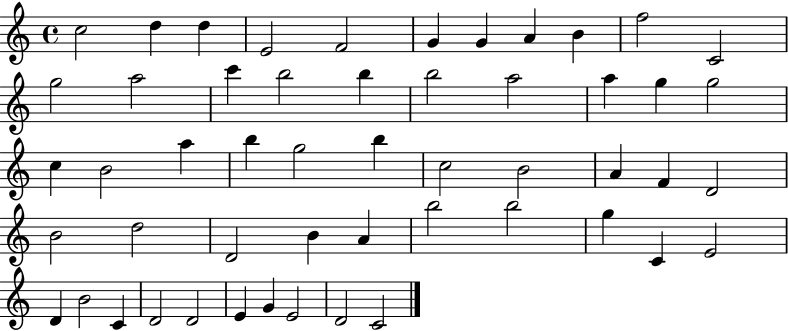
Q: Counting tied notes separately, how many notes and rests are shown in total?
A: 52